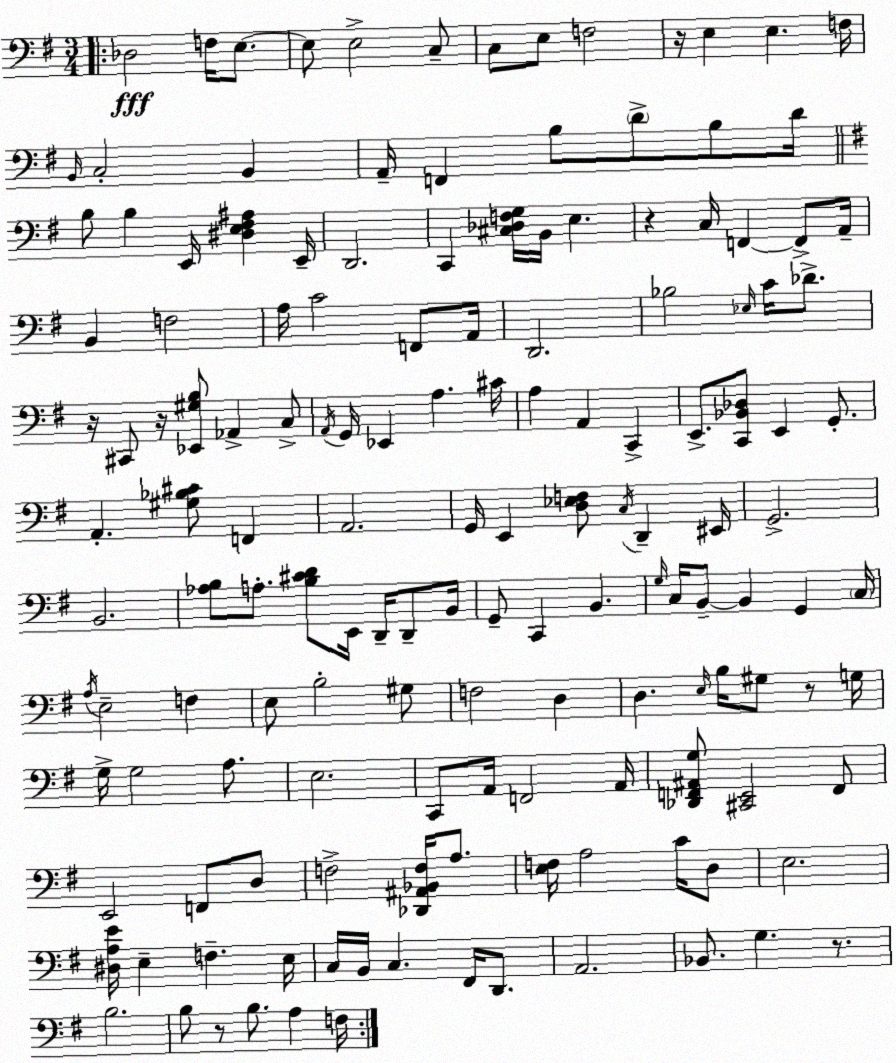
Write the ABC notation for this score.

X:1
T:
M:3/4
L:1/8
K:Em clef=bass
|: !fff!_D,4 =F,/2 E,3/2- | E, !accent!E,4 !tenuto!C, | C, E, =F,4 | z/2 E,2 E,3 =F,/2 |
{B,,/2} .C,4 B,,2 | !tenuto!A,,/2 =F,,2 B, !accent!D B, D/2 ||
K:G clef=bass
B, B,2 E,,/2 [^D,E,F,^A,]2 !tenuto!E,,/2 | D,,6 | C,,2 [^C,_D,=F,G,]/2 B,,/2 E,3 | z2 C,/2 =F,,2- !accent!=F,, !tenuto!A,,/2 |
B,,2 =F,4 | A,/2 C4 =F,, A,,/2 | D,,6 | _B,4 {_E,/2} C/2 !accent!_D3/2 |
z/2 ^C,, z/2 [_E,,^G,B,] !accent!_A,,2 !accent!=C, | {/A,,/2} G,,/2 _E,,2 A,3 ^C/2 | A,2 A,,2 !accent!C,,2 | !accent!E,,3/2 [C,,_B,,_D,] E,,2 .G,,3/2 |
.A,,3 [^G,_B,^C] =F,,2 | A,,6 | G,,/2 E,,2 [D,_E,=F,] {/C,/2} !tenuto!D,,2 ^E,,/2 | !accent!G,,6 |
B,,6 | [_A,B,] .=A,3/2 [B,^CD] E,,/2 !tenuto!D,,/2 !tenuto!D,, B,,/2 | !tenuto!G,, C,,2 B,,3 | {G,/2} C,/2 !tenuto!B,,- B,,2 G,,2 C,/2 |
{/A,/2} !tenuto!E,4 =F,2 | E, .B,4 ^G, | =F,4 D,2 | D,3 {E,/2} B,/2 ^G, z =G,/2 |
!accent!G,/2 G,4 A,3/2 | E,6 | C,, A,,/2 =F,,4 A,,/2 | [_D,,=F,,^A,,G,] [^C,,E,,]4 =F,, |
E,,4 =F,, D, | !accent!=F,4 [_D,,^A,,_B,,=F,]/2 =A,3/2 | [E,=F,]/2 A,4 C/2 D, | E,6 |
[^D,A,E]/2 !tenuto!E,2 !tenuto!=F,3 E,/2 | C,/2 B,,/2 C,3 F,,/2 D,,3/2 | A,,6 | _B,,3/2 G,3 z3/2 |
B,6 | B, z B,3/2 A,2 =F,/2 :|